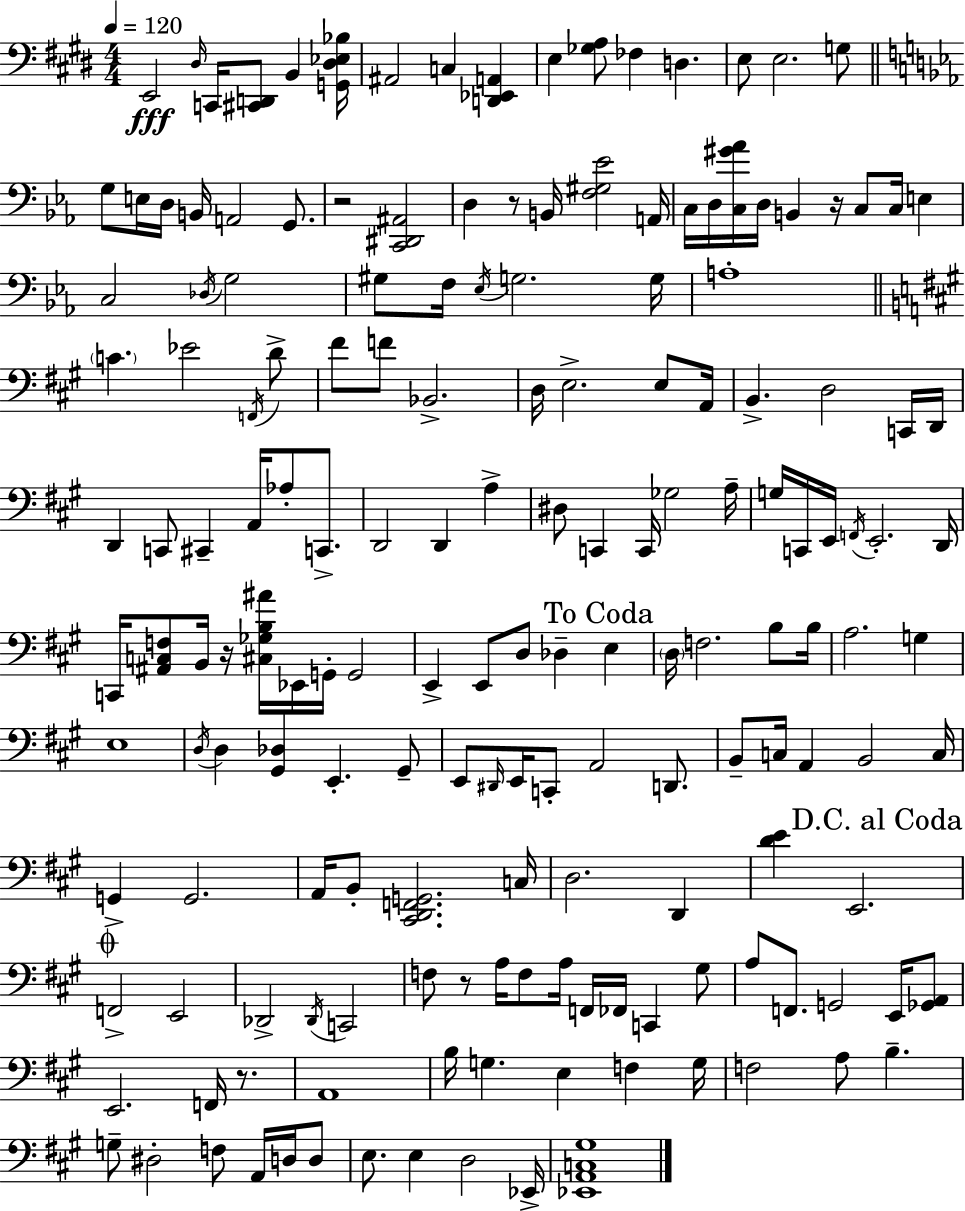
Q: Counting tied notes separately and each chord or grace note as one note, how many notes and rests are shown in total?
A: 170